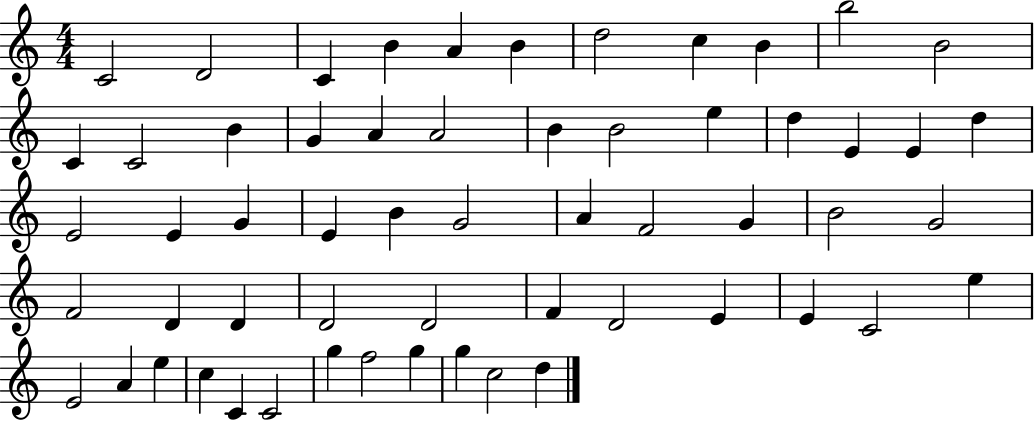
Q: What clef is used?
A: treble